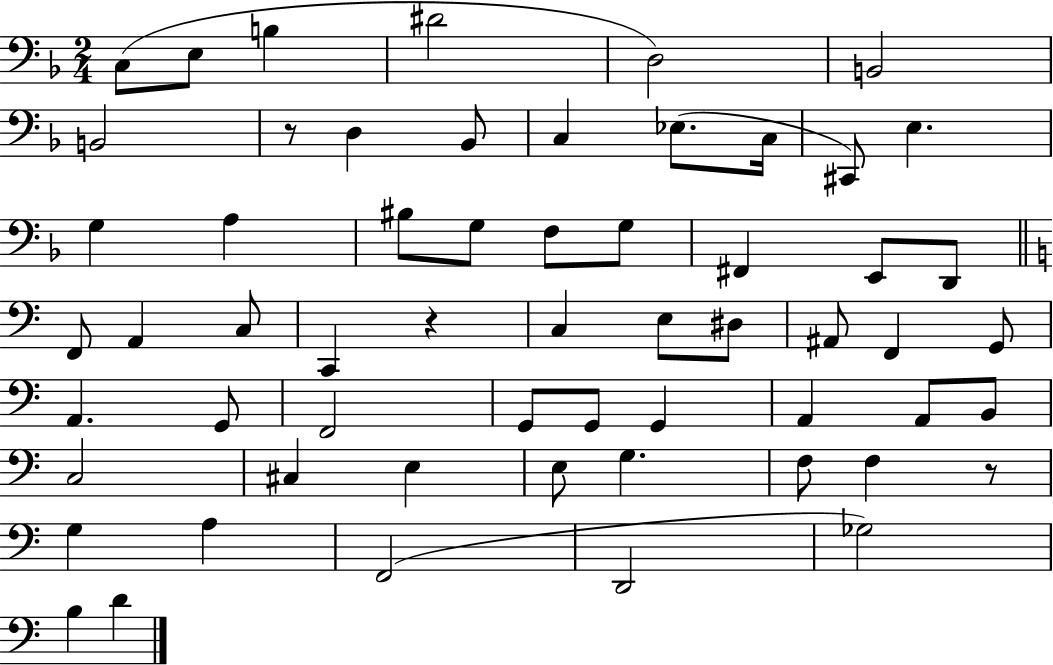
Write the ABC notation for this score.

X:1
T:
M:2/4
L:1/8
K:F clef=bass
(C, E, =B,2 | ^D4 | D,4) | =B,,4 |
=B,,4 | z D,2 B,, | C,2 (_E,3/2 C,/2 | ^C,,) E,3 |
G,2 A,2 | ^B, G, F, G, | ^F,,2 E,, D,, ||
K:C clef=bass
F,, A,,2 C, | C,,2 z2 | C,2 E, ^D, | ^A,, F,,2 G,, |
A,,3 G,, | F,,4 | G,, G,, G,,2 | A,,2 A,, B,, |
C,4 | ^C,2 E,2 | E, G,3 | F, F,2 z |
G,2 A,2 | (F,,4 | D,,4 | _G,4) |
B,2 D2 |]